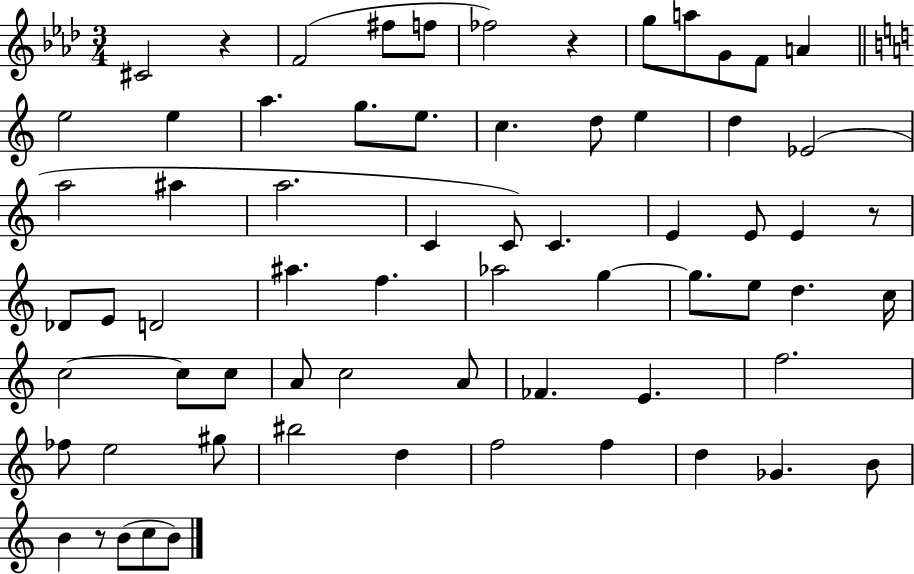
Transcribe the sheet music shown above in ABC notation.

X:1
T:
M:3/4
L:1/8
K:Ab
^C4 z2 | (F4 ^f =f | _f4) z2 | g =a G F =A2 ||
K:Am
e4 e2 | a3 g3/2 e3/2 | c3 d e2 | d2 (_E4 |
a4 ^a2 | a6 | C2 C) C3 | E2 E E2 z |
_D E =D4 | ^a3 f3 | _a4 g2- | g3/2 e d3 c/2 |
c4- c c | A c4 A | _F3 E3 | f6 |
_f e4 ^g | ^b4 d2 | f4 f2 | d2 _G3 B |
B2 z (B c B) |]